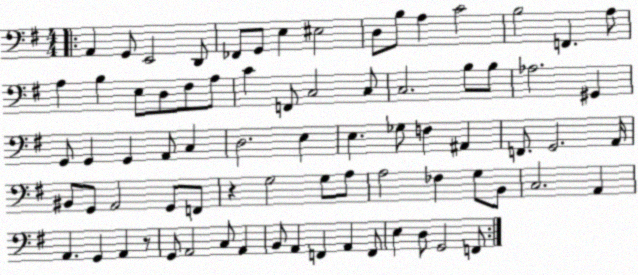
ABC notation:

X:1
T:
M:4/4
L:1/8
K:G clef=bass
|: A,,2 G,, E,,4 D,, | _F,, G,, E,2 ^E,4 | D, B, A,2 C4 | B,4 =F,,3 A, |
A,2 B,2 E, D, F, A, | C2 =F,, C,4 C, | C,6 B, B, | _A,6 ^G,,2 |
G,, G,,2 G,,2 A,, C,2 | D,6 E,2 | E,3 _G, =F,2 ^A,,2 | =F,,3/2 G,,6 A,,/2 |
^B,, G,, A,,4 G,, =F,, | z2 G,4 G, A, | A,4 _F,2 G, B,, | C,6 A,,2 |
A,,3 G,,2 A,,2 z | G,, A,,4 C, A,,2 | B,, A,,2 =F,,2 A,,2 =F,, | E,2 D, G,,4 =F,, :|